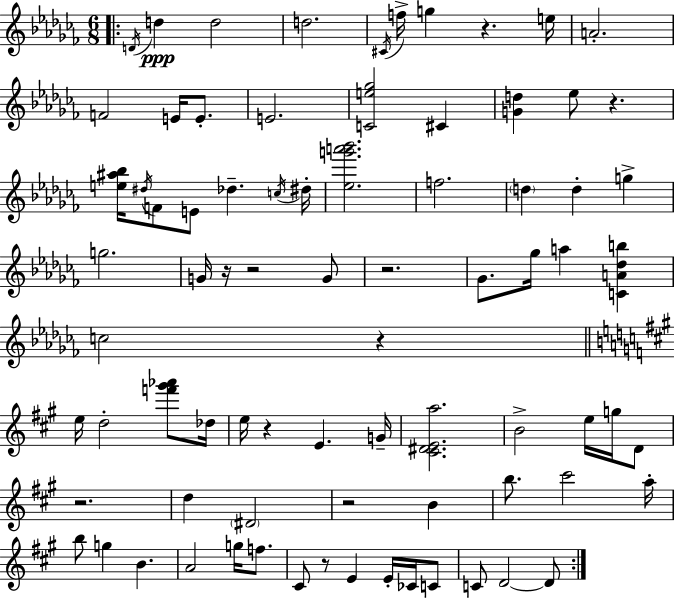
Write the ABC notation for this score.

X:1
T:
M:6/8
L:1/8
K:Abm
|: {/=D/2} !ppp!=d2 =d4 | =d6 | {/^C/2} !accent!=f/2 =g2 z3 =e/2 | .=A6 |
=F4 =E/2 .=E3/2 | =E6 | [=C=eg]4 ^C2 | [=G=d]2 e z3 |
[=e^ab]/2 {/^d/2} =F =E !tenuto!_d3 {/=c/2} .^d/2 | [e=g'=a'b']6 | =f6 | =d2 .=d2 !accent!=g2 |
=g6 | =G/2 z/2 z4 =G | z6 | G3/2 g/2 =a2 [=C=Ad=b]2 |
=c4 z2 ||
K:A
e/2 .d4 [=f'g'_a'] _d/2 | e/2 z2 E3 !tenuto!=G/2 | [C^DEa]6 | !accent!B4 e/2 =g/2 D |
z6 | d2 ^D4 | z4 B2 | b3/2 c'4 .a/2 |
b =g2 B3 | A4 =g/2 =f3/2 | C z E2 .E/2 _C/2 =C | =C D4- D :|